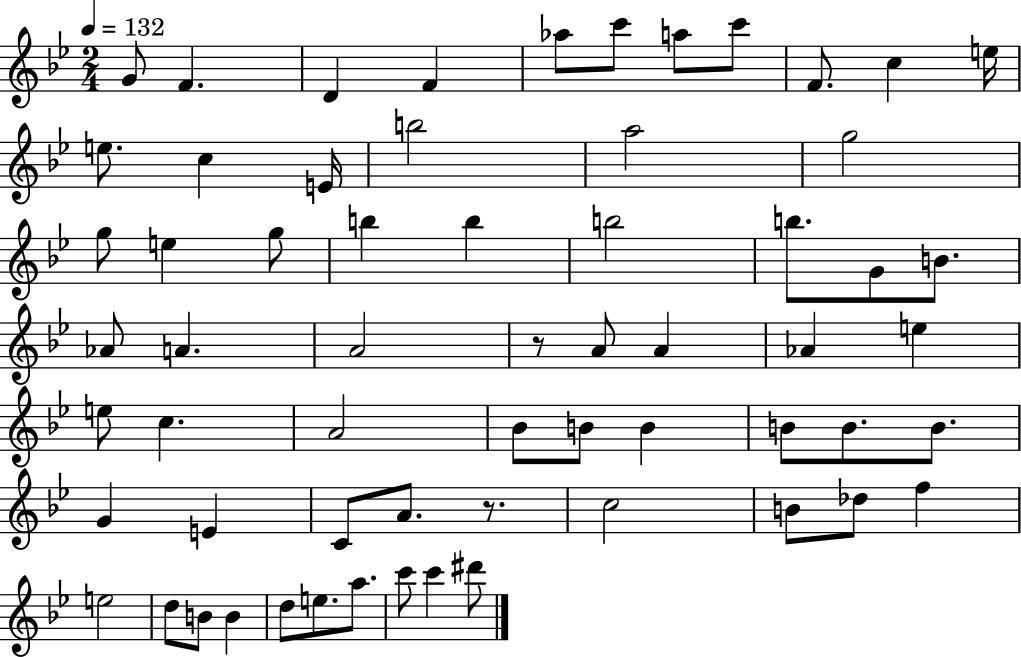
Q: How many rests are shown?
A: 2